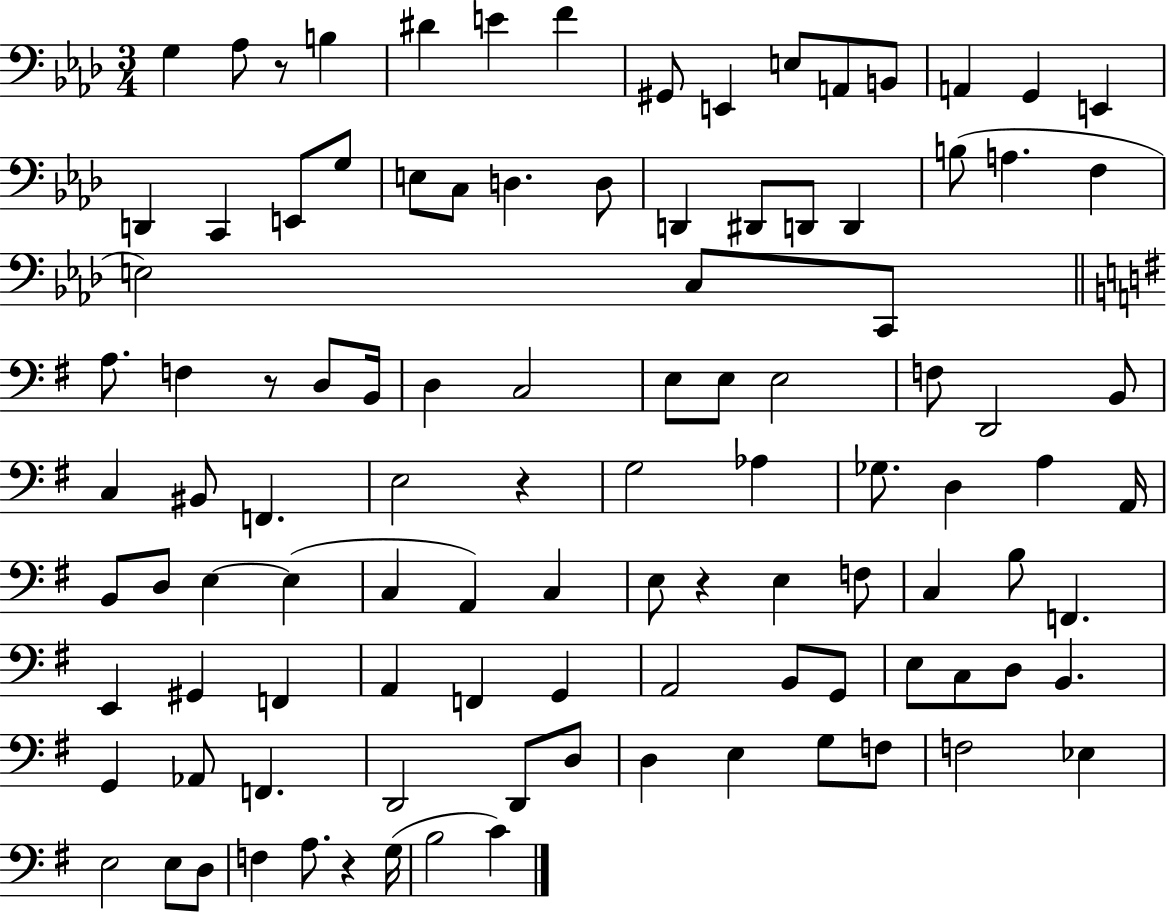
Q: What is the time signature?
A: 3/4